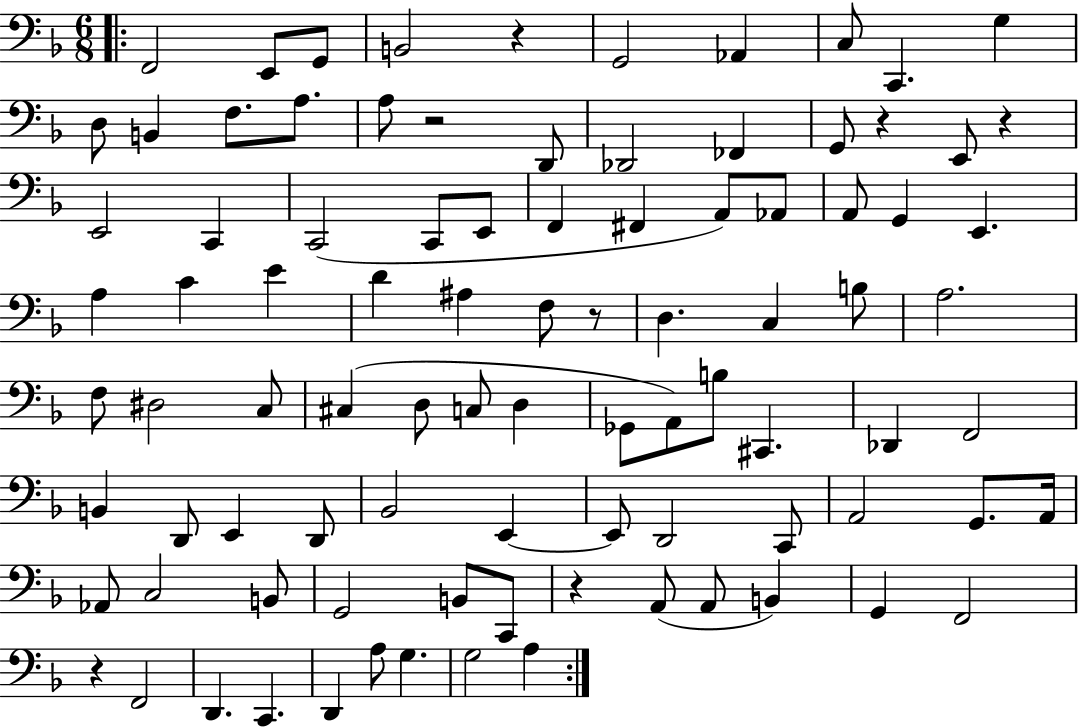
{
  \clef bass
  \numericTimeSignature
  \time 6/8
  \key f \major
  \repeat volta 2 { \bar ".|:" f,2 e,8 g,8 | b,2 r4 | g,2 aes,4 | c8 c,4. g4 | \break d8 b,4 f8. a8. | a8 r2 d,8 | des,2 fes,4 | g,8 r4 e,8 r4 | \break e,2 c,4 | c,2( c,8 e,8 | f,4 fis,4 a,8) aes,8 | a,8 g,4 e,4. | \break a4 c'4 e'4 | d'4 ais4 f8 r8 | d4. c4 b8 | a2. | \break f8 dis2 c8 | cis4( d8 c8 d4 | ges,8 a,8) b8 cis,4. | des,4 f,2 | \break b,4 d,8 e,4 d,8 | bes,2 e,4~ | e,8 d,2 c,8 | a,2 g,8. a,16 | \break aes,8 c2 b,8 | g,2 b,8 c,8 | r4 a,8( a,8 b,4) | g,4 f,2 | \break r4 f,2 | d,4. c,4. | d,4 a8 g4. | g2 a4 | \break }
}